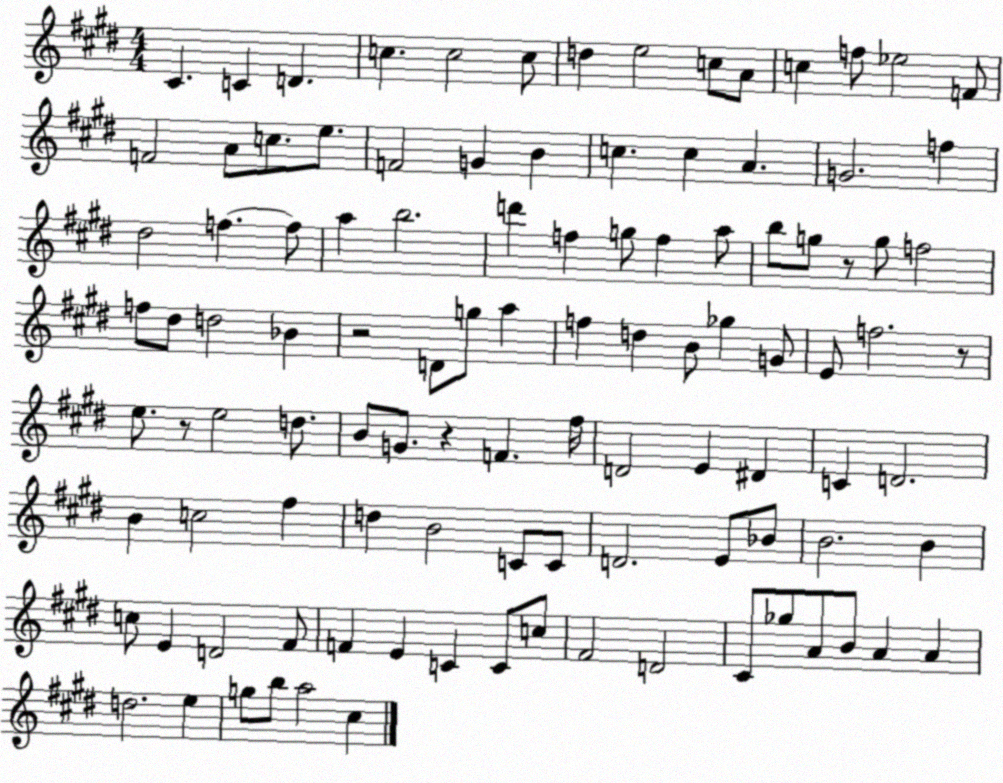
X:1
T:
M:4/4
L:1/8
K:E
C3 =C2 =D3 | =c3 =c4 =c | =d2 e4 =c A | =c2 =f _e4 =F |
=F4 A =c3/2 e3/2 | =F4 =G2 B2 | =c3 =c2 A3 | =G6 =f2 |
d4 =f3- =f | a2 b6 | =d'2 =f2 =g =f2 a | b =g z =g =f4 |
=f d =d4 _B2 | z4 =D =g a2 | =f2 =d2 B _g2 =G | E =f6 z |
e3/2 z e4 =d3/2 | B =G3/2 z2 =F3 ^f/2 | =D4 E2 ^D2 | =C2 =D6 |
B2 =c4 f2 | =d2 B4 =C =C | =D6 E _B | B6 B2 |
=c E2 =D4 F | =F2 E2 =C2 =C =c | F4 =D4 | C _g A B A2 A2 |
=d6 e2 | =g b a4 c2 |]